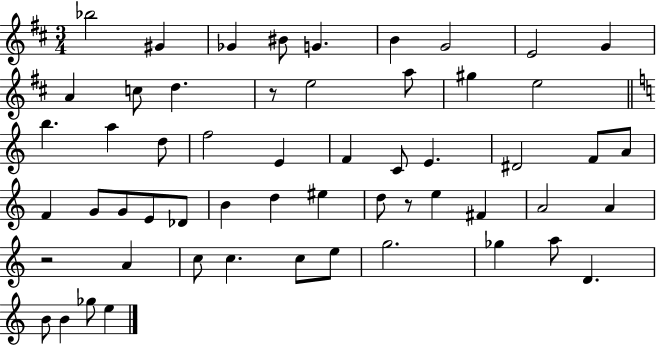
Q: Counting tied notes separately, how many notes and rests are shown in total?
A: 56